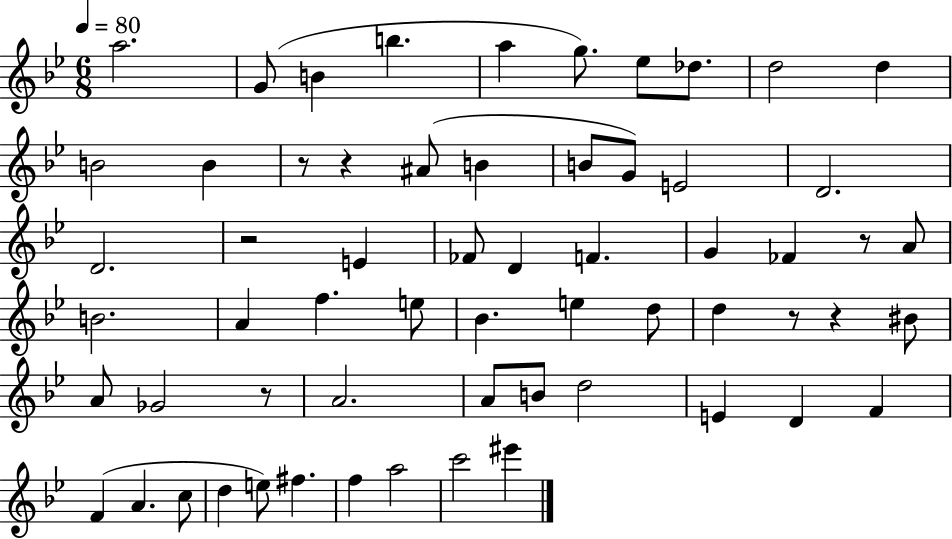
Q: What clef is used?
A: treble